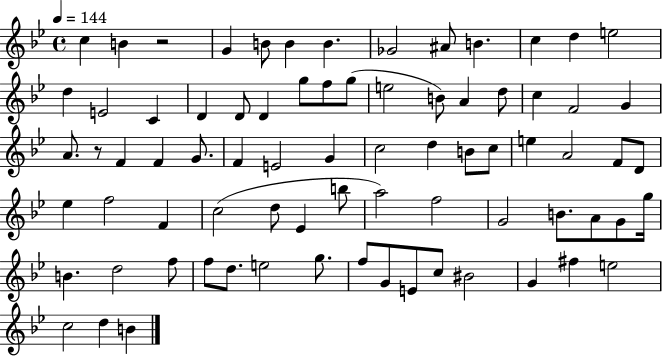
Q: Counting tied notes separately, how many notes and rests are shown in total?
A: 77